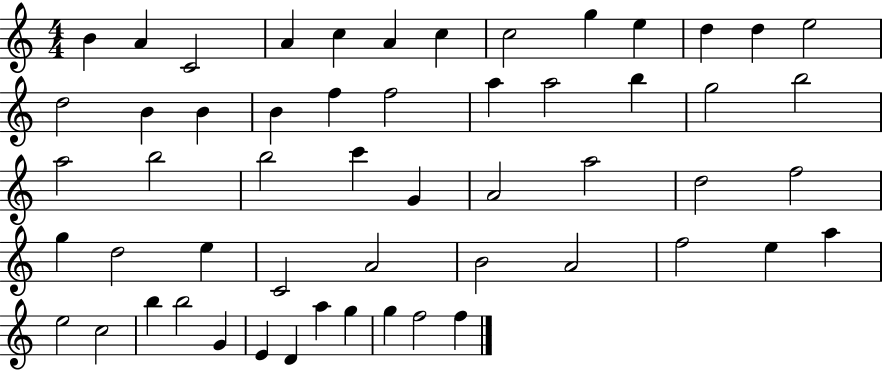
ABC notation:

X:1
T:
M:4/4
L:1/8
K:C
B2 A2 C4 | A2 c2 A2 c2 | c4 g2 e2 | d2 d2 e4 |
d4 B2 B2 | B2 f2 f4 | a2 a4 b2 | g4 b4 |
a4 b4 | b4 c'2 G2 | A4 a4 | d4 f4 |
g2 d4 e2 | C4 A4 | B4 A4 | f4 e2 a2 |
e4 c4 | b2 b4 G2 | E2 D2 a2 g2 | g2 f4 f2 |]